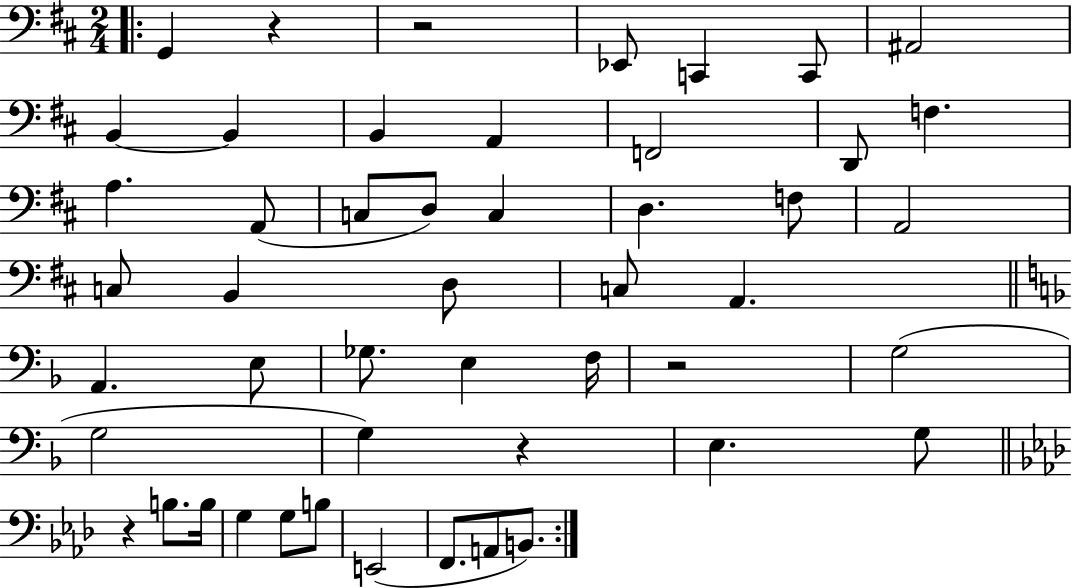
{
  \clef bass
  \numericTimeSignature
  \time 2/4
  \key d \major
  \repeat volta 2 { \bar ".|:" g,4 r4 | r2 | ees,8 c,4 c,8 | ais,2 | \break b,4~ b,4 | b,4 a,4 | f,2 | d,8 f4. | \break a4. a,8( | c8 d8) c4 | d4. f8 | a,2 | \break c8 b,4 d8 | c8 a,4. | \bar "||" \break \key f \major a,4. e8 | ges8. e4 f16 | r2 | g2( | \break g2 | g4) r4 | e4. g8 | \bar "||" \break \key f \minor r4 b8. b16 | g4 g8 b8 | e,2( | f,8. a,8 b,8.) | \break }
}